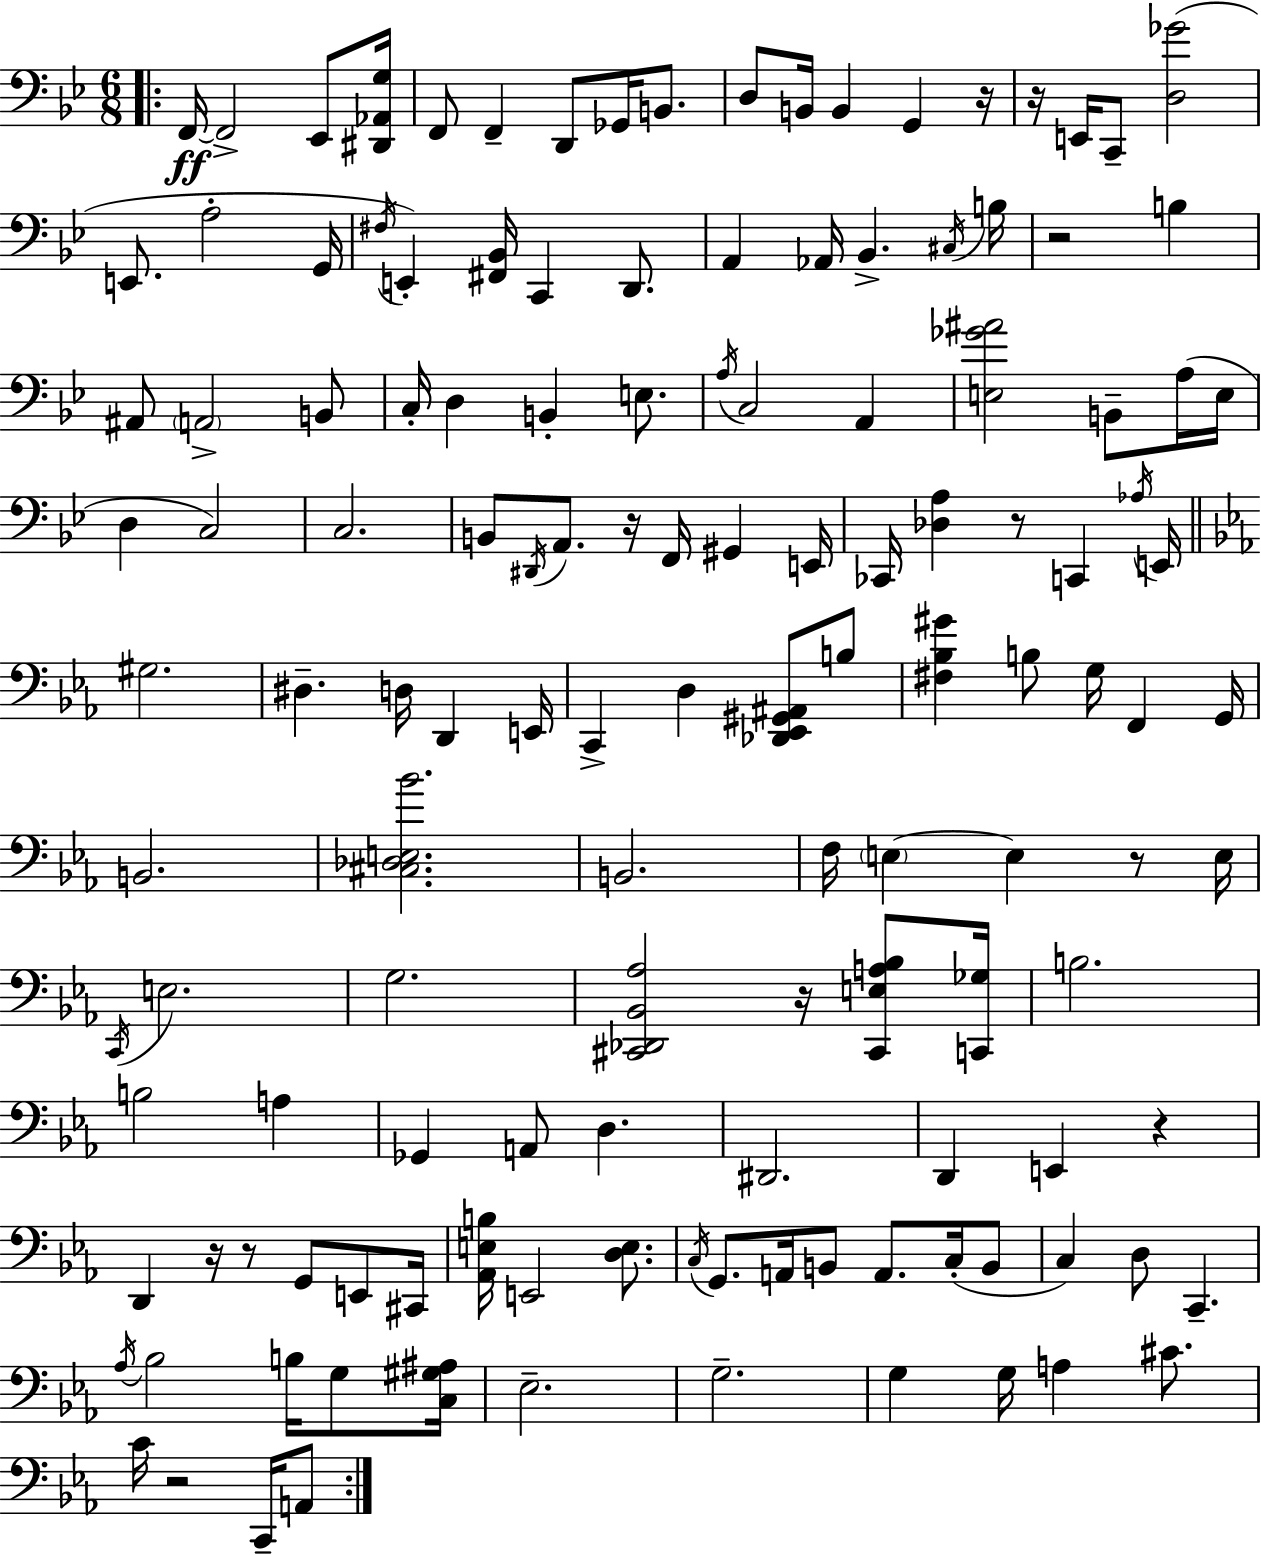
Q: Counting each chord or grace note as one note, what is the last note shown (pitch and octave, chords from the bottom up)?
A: A2